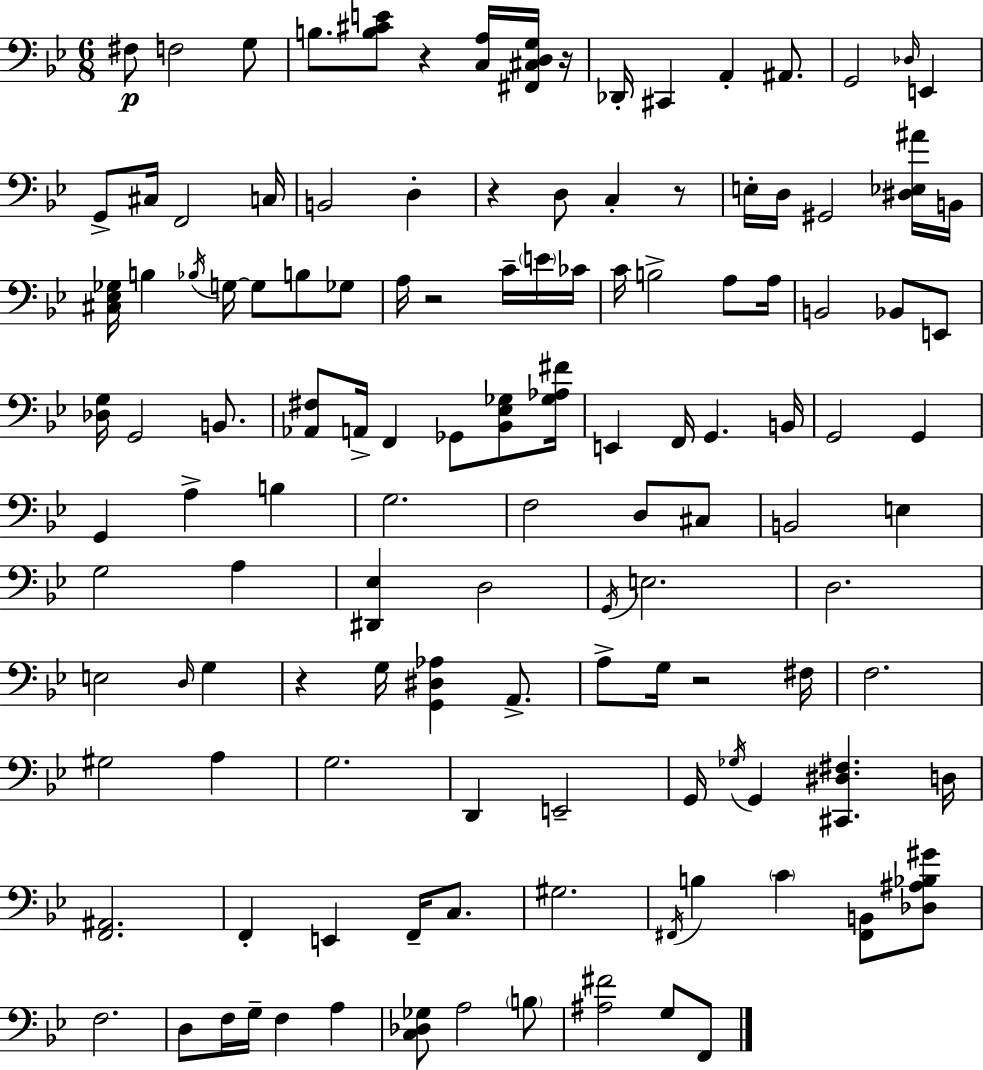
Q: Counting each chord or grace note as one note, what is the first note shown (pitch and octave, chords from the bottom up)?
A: F#3